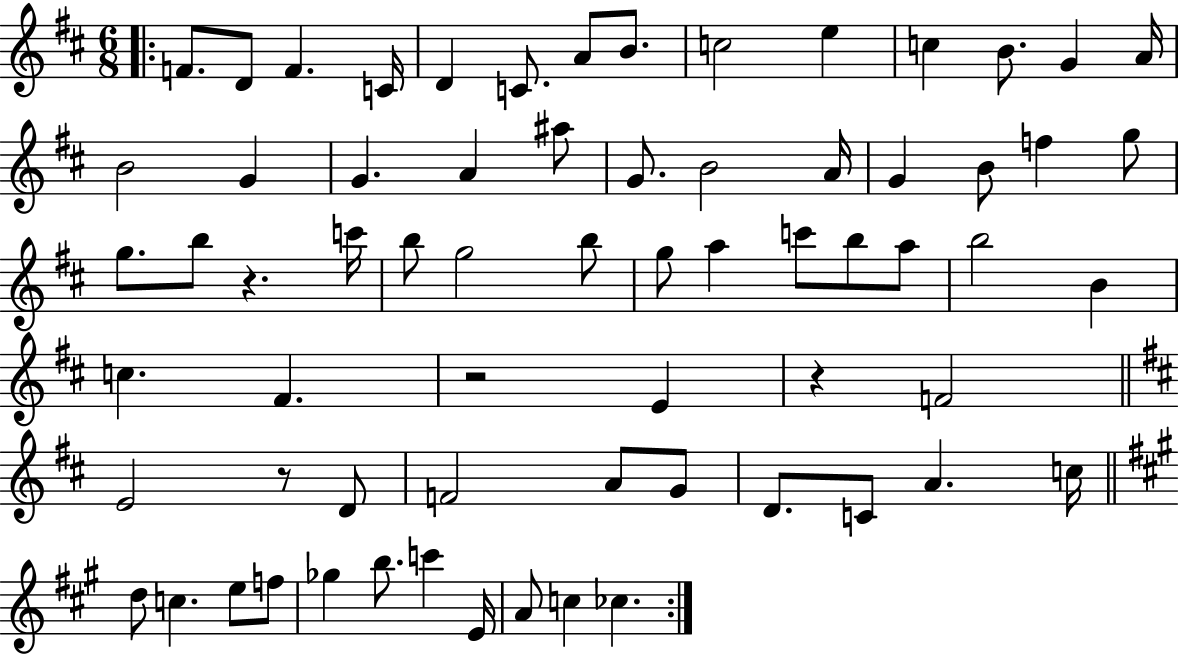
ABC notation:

X:1
T:
M:6/8
L:1/8
K:D
|: =F3/2 D =F3 =C/2 | D2 =C3/2 A B3/2 | =c4 e2 | =c2 B3/2 G2 A/2 |
B4 G2 | G3 A2 ^a | G3/2 B4 A/2 | G2 B =f2 g |
g3/2 b z3 =c'/2 | b g4 b | g a2 =c' b a | b4 B2 |
=c3 F3 | z4 E2 | z2 =F4 ||
K:D
E4 z D | =F4 A G | D3/2 =C A3 =c/2 ||
K:A
d =c3 e =f | _g2 b3/2 =c'2 E/2 | A =c2 _c3 :|